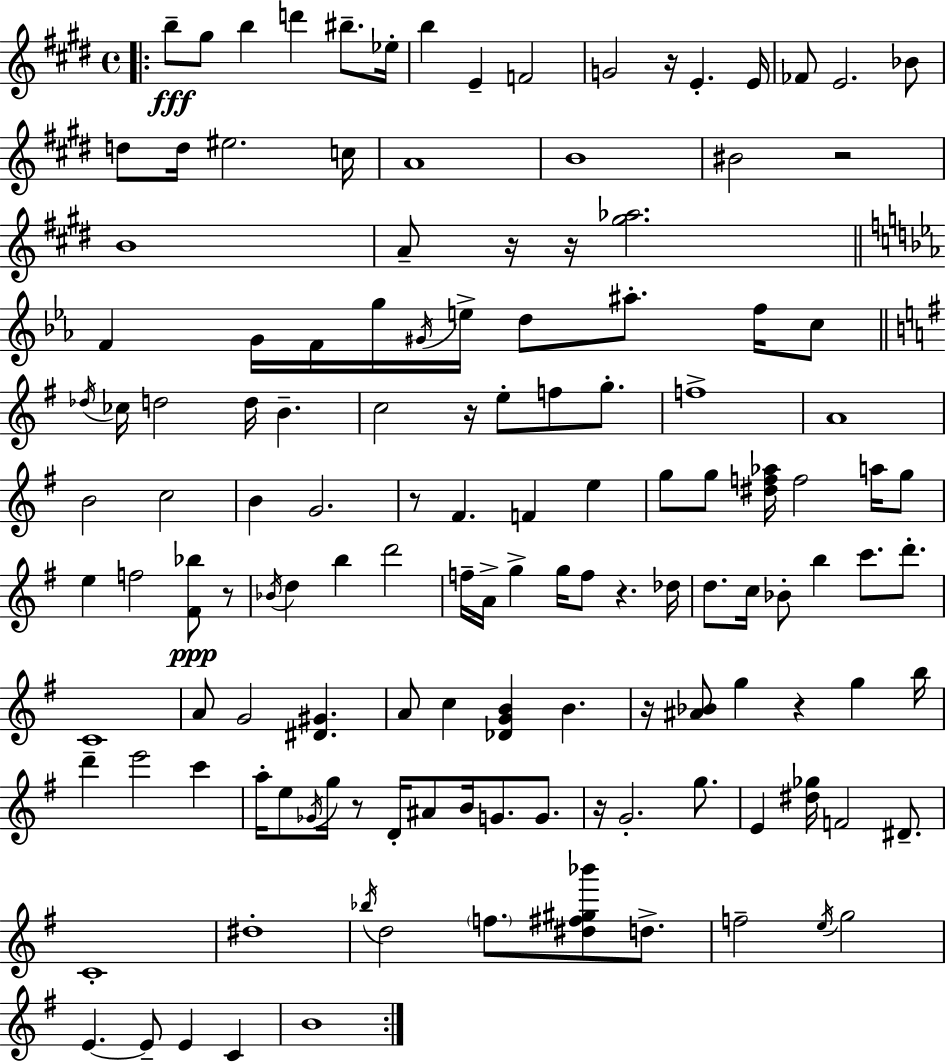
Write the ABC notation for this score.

X:1
T:
M:C
L:1/8
K:E
|: !fff!!tenuto!b g b2 =d'2 !tenuto!^b3/2 ._e/2 | b2 !tenuto!E2 =F4 | =G4 z/2 .E3 E/2 | _F E6 _B |
=d =d/2 ^e6 =c/2 | A8 | B8 | ^B4 z4 |
B8 | !tenuto!A z/2 z/2 [g_a]6 ||
K:Eb
F2 G/2 F/2 g/2 {/^G/2} !accent!=e/2 d .^a3/2 f/2 c ||
K:G
{/_d/2} _c/2 =d4 =d/2 !tenuto!B3 | c4 z/2 .e =f .g3/2 | !accent!=f8 | A8 |
B4 c4 | B2 G6 | z F3 =F2 e2 | g g [^d=f_a]/2 =f4 =a/2 g |
e2 =f4 !ppp![^F_b] z | {/_B/2} d2 =b2 d'4 | !tenuto!=f/2 !accent!A/2 !accent!g2 g/2 =f z3 _d/2 | d3/2 c/2 ._B =b2 c'3/2 .d'3/2 |
C8 | A G4 [^D^G]3 | A c2 [_DGB]2 B3 | z/2 [^A_B] g2 z2 g2 =b/2 |
!tenuto!d'2 e'4 c'2 | .a/2 e {/_G/2} =g/2 z .D/2 ^A B/2 =G3/2 =G3/2 | z/2 .G6 g3/2 | E2 [^d_g]/2 =F4 !tenuto!^D3/2 |
.C8 | .^d8 | {/_b/2} d4 =f3/2 [^d^f^g_b'] !accent!=d3/2 | !tenuto!=f4 {/e/2} g4 |
E3- !tenuto!E E2 C2 | B8 :|